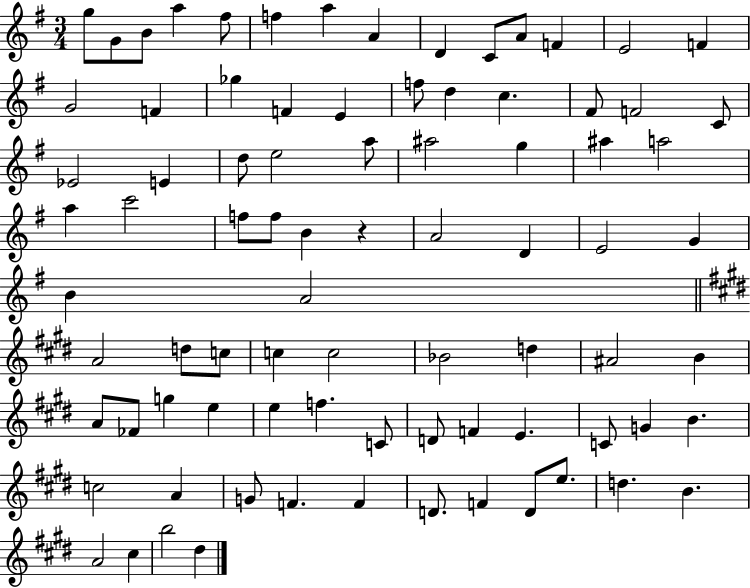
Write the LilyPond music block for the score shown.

{
  \clef treble
  \numericTimeSignature
  \time 3/4
  \key g \major
  g''8 g'8 b'8 a''4 fis''8 | f''4 a''4 a'4 | d'4 c'8 a'8 f'4 | e'2 f'4 | \break g'2 f'4 | ges''4 f'4 e'4 | f''8 d''4 c''4. | fis'8 f'2 c'8 | \break ees'2 e'4 | d''8 e''2 a''8 | ais''2 g''4 | ais''4 a''2 | \break a''4 c'''2 | f''8 f''8 b'4 r4 | a'2 d'4 | e'2 g'4 | \break b'4 a'2 | \bar "||" \break \key e \major a'2 d''8 c''8 | c''4 c''2 | bes'2 d''4 | ais'2 b'4 | \break a'8 fes'8 g''4 e''4 | e''4 f''4. c'8 | d'8 f'4 e'4. | c'8 g'4 b'4. | \break c''2 a'4 | g'8 f'4. f'4 | d'8. f'4 d'8 e''8. | d''4. b'4. | \break a'2 cis''4 | b''2 dis''4 | \bar "|."
}